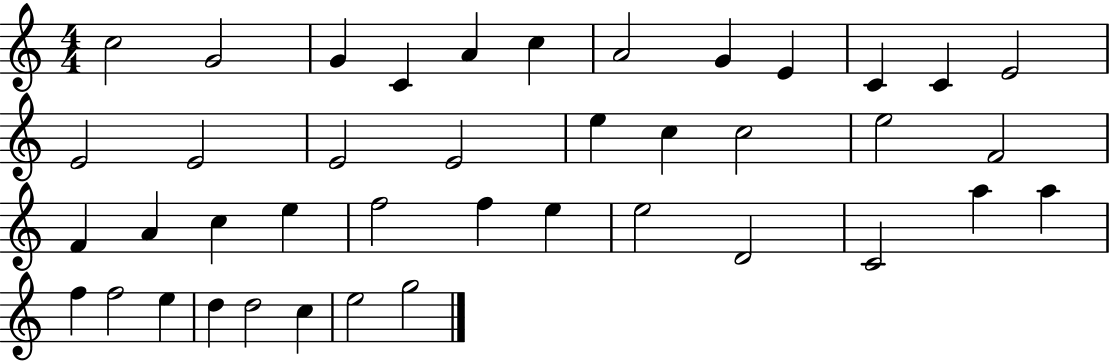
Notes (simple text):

C5/h G4/h G4/q C4/q A4/q C5/q A4/h G4/q E4/q C4/q C4/q E4/h E4/h E4/h E4/h E4/h E5/q C5/q C5/h E5/h F4/h F4/q A4/q C5/q E5/q F5/h F5/q E5/q E5/h D4/h C4/h A5/q A5/q F5/q F5/h E5/q D5/q D5/h C5/q E5/h G5/h